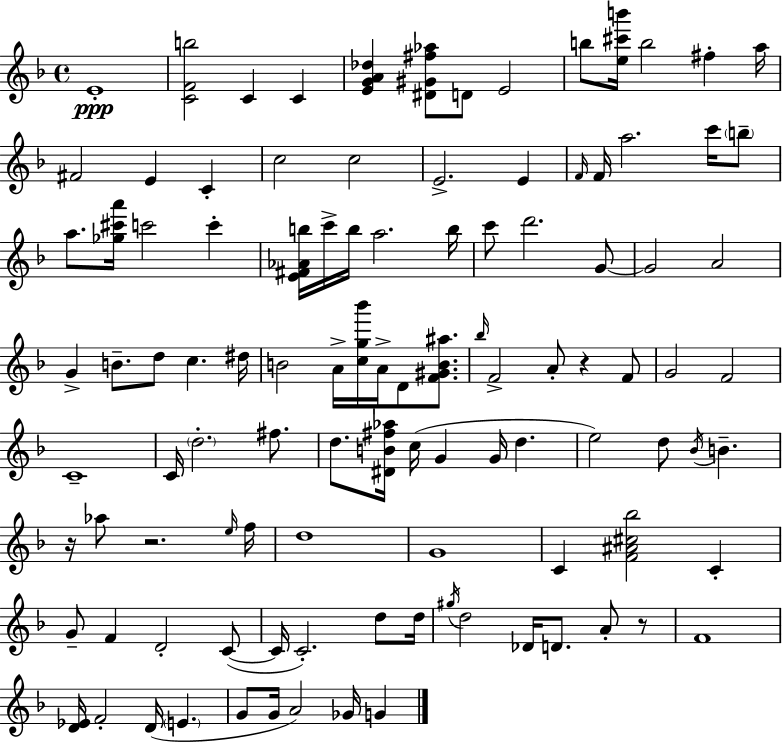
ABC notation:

X:1
T:
M:C
L:1/8
K:F
!ppp!.E8 | [CF=b]4 C2 C2 | [EGA_d]2 [^D^G^f_a] =D E4 | =b [e^c'=b']/2 =b4 .^f2 a/2 |
^F4 E2 .C2 | c4 c4 | !accent!E6 E2 | {F/2} F/2 a6 c'/2 !tenuto!=b |
a3/2 [_g^c'a']/2 =c'4 .=c'2 | [E^F_A=b]/2 !accent!c'/2 =b/2 =a6 =b/2 | c' d'6 G- | G4 A4 |
!accent!G2 !tenuto!=B3/2 d c3 ^d/2 | =B4 !accent!A/2 [cg_b']/2 !accent!A/2 D [F^G=B^a]3/2 | {b/2} !accent!F4 .A z2 F | G4 F4 |
!tenuto!C8 | C/2 .d6 ^f3/2 | d3/2 [^D=B^f_a]/2 (c/2 G2 G/2 =d3 | e4) d {/B/2} !tenuto!=B3 |
z/2 _a z6 {e/2} f/2 | d8 | G8 | C2 [F^A^cb]4 .=C2 |
!tenuto!G F2 .D4 (C- | C/2 .C6) d d/2 | {/^g/2} d4 _D/2 =D3/2 .A z | F8 |
[D_E]/2 .F4 (D/2 =E3 | G G/2 A4) _G/2 =G2 |]